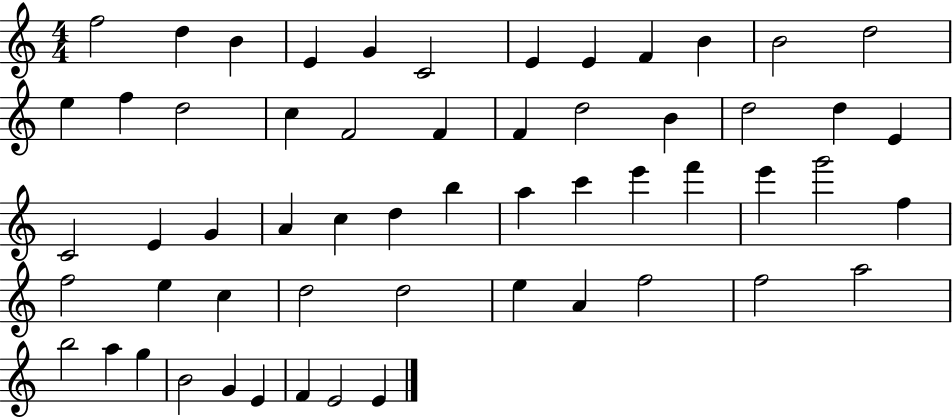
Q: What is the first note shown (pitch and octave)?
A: F5